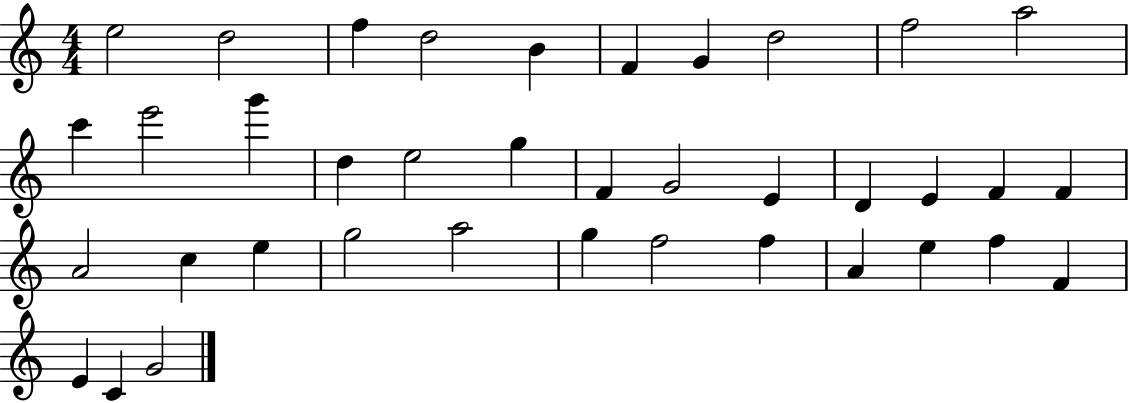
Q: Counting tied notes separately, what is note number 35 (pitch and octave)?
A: F4